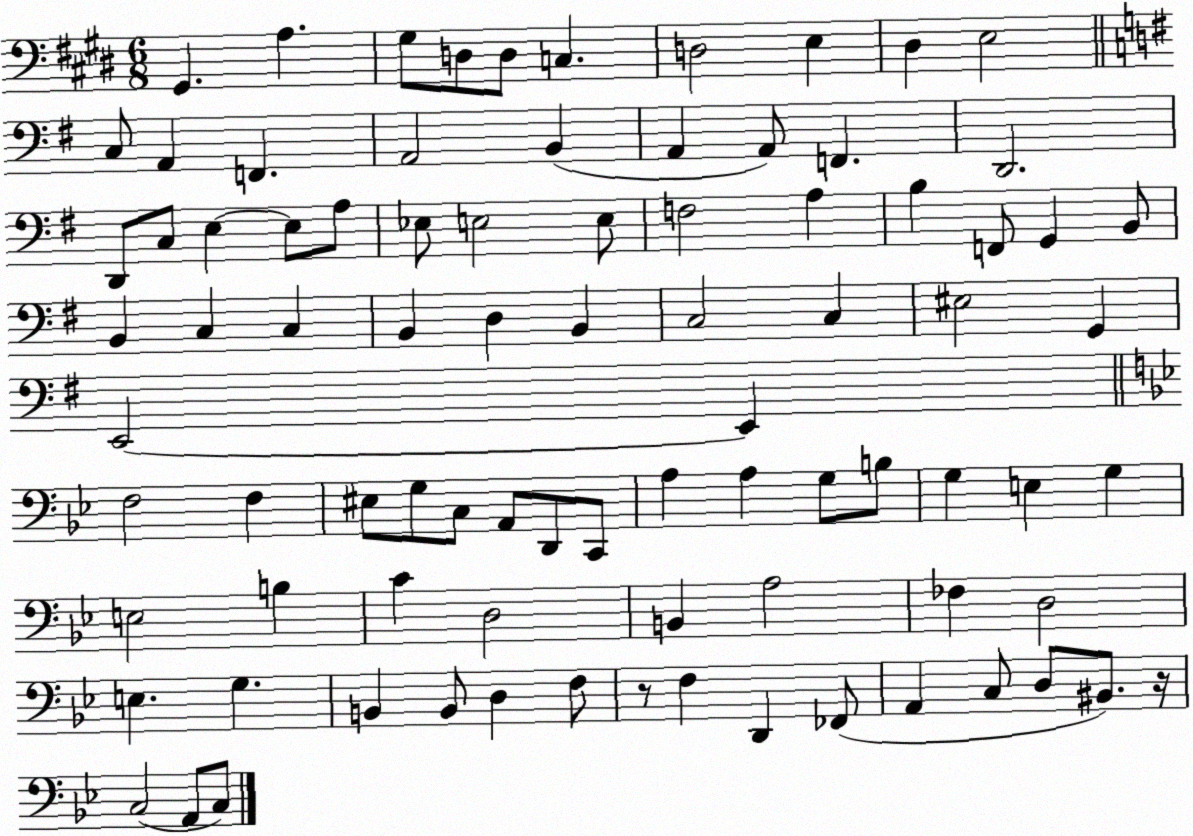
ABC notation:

X:1
T:
M:6/8
L:1/8
K:E clef=bass
G,,3 A,3 | G, =D, =D, =C,3 | =D,4 E,2 | D,2 E,4 ||
K:Em clef=bass
C, A,,2 =F,,3 | A,,4 (B,,2 | A,,2 A,,) =F,,3 | D,,6 |
D,, C, E,2- E, A, | _E, =E,4 =E, | =F,4 A,2 | B,2 =F,, G,,2 B,, |
B,,2 C,2 C,2 | B,,2 D,2 B,,2 | C,4 C,2 | ^E,4 G,,2 |
E,,4- E,,2 ||
K:Bb clef=bass
F,4 F,2 | ^E, G, C, A,, D,, C,, | A,2 A,2 G, =B, | G,2 =E,2 G,2 |
=E,4 =B,2 | C2 D,4 | =B,,2 A,4 | _F,2 D,4 |
=E,3 G,3 | =B,,2 =B,, D,2 F, | z F,2 D,,2 (_F,, | A,,2 C, D, ^B,,3/2) z/2 |
(C,4 A,, C,) |]